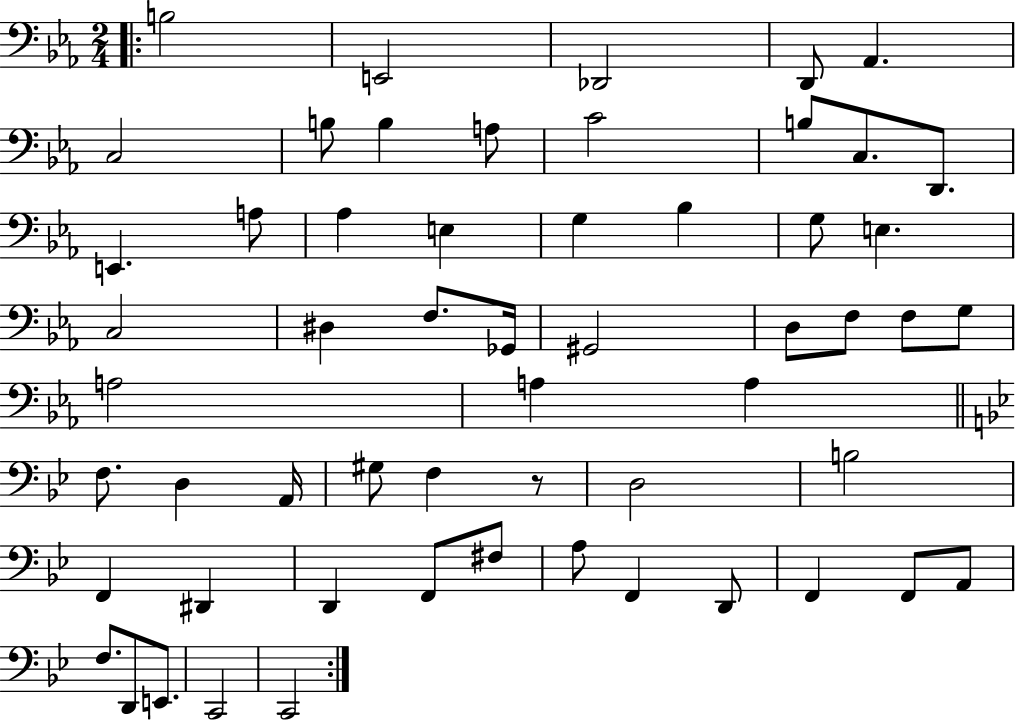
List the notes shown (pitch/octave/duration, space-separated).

B3/h E2/h Db2/h D2/e Ab2/q. C3/h B3/e B3/q A3/e C4/h B3/e C3/e. D2/e. E2/q. A3/e Ab3/q E3/q G3/q Bb3/q G3/e E3/q. C3/h D#3/q F3/e. Gb2/s G#2/h D3/e F3/e F3/e G3/e A3/h A3/q A3/q F3/e. D3/q A2/s G#3/e F3/q R/e D3/h B3/h F2/q D#2/q D2/q F2/e F#3/e A3/e F2/q D2/e F2/q F2/e A2/e F3/e. D2/e E2/e. C2/h C2/h